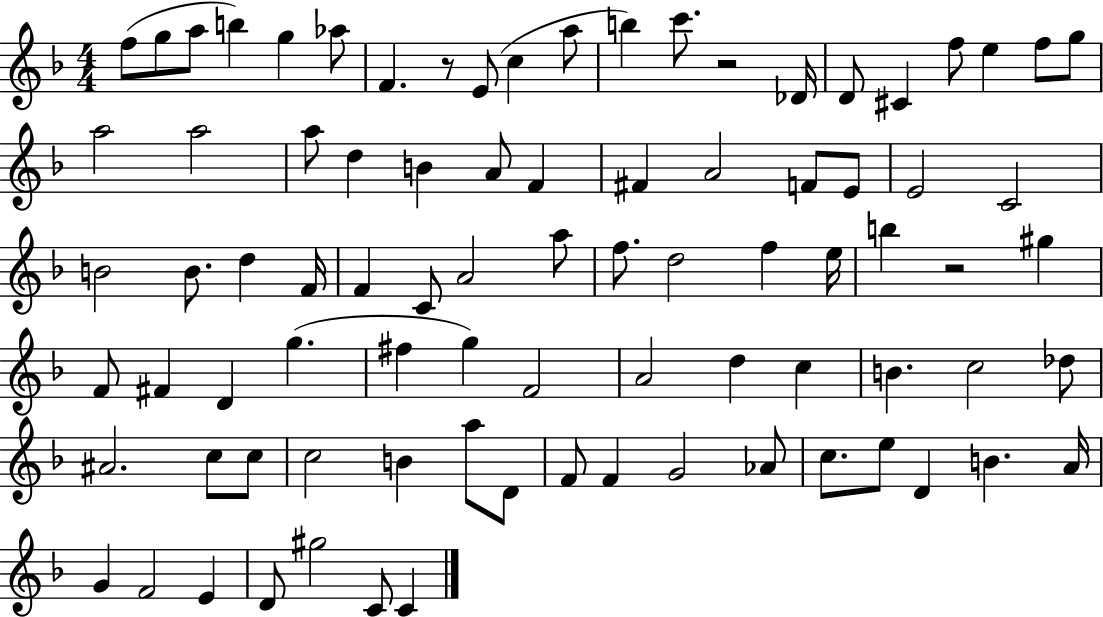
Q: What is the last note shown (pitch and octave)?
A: C4